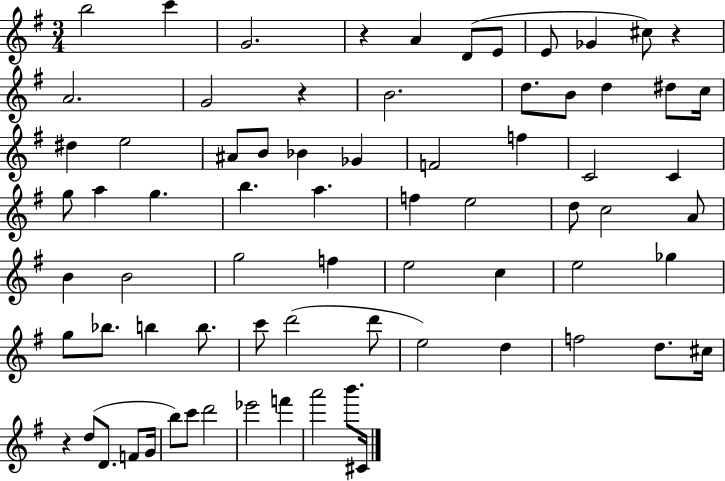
B5/h C6/q G4/h. R/q A4/q D4/e E4/e E4/e Gb4/q C#5/e R/q A4/h. G4/h R/q B4/h. D5/e. B4/e D5/q D#5/e C5/s D#5/q E5/h A#4/e B4/e Bb4/q Gb4/q F4/h F5/q C4/h C4/q G5/e A5/q G5/q. B5/q. A5/q. F5/q E5/h D5/e C5/h A4/e B4/q B4/h G5/h F5/q E5/h C5/q E5/h Gb5/q G5/e Bb5/e. B5/q B5/e. C6/e D6/h D6/e E5/h D5/q F5/h D5/e. C#5/s R/q D5/e D4/e. F4/e G4/s B5/e C6/e D6/h Eb6/h F6/q A6/h B6/e. C#4/s